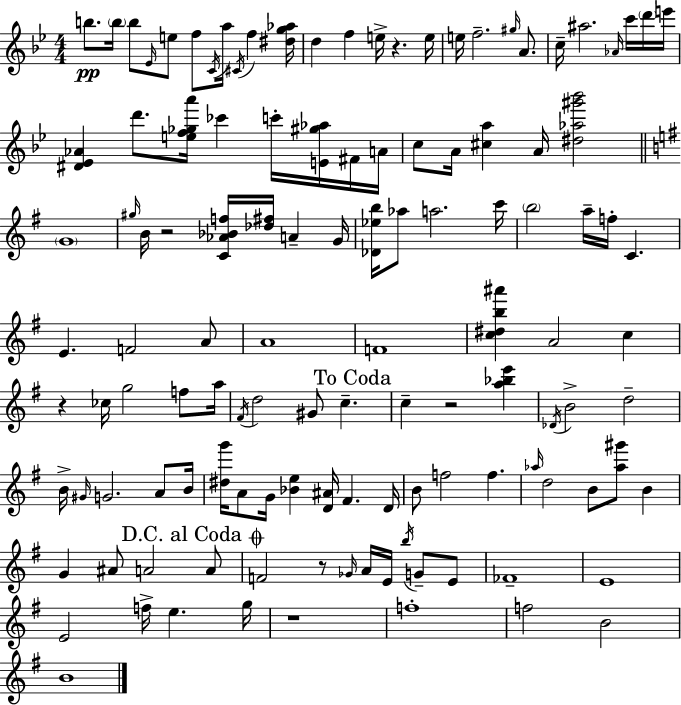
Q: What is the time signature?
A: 4/4